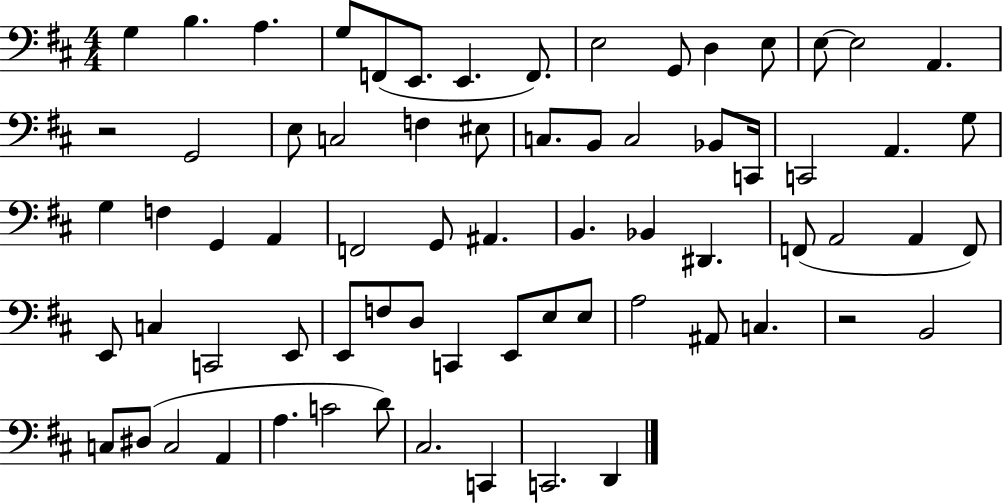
G3/q B3/q. A3/q. G3/e F2/e E2/e. E2/q. F2/e. E3/h G2/e D3/q E3/e E3/e E3/h A2/q. R/h G2/h E3/e C3/h F3/q E#3/e C3/e. B2/e C3/h Bb2/e C2/s C2/h A2/q. G3/e G3/q F3/q G2/q A2/q F2/h G2/e A#2/q. B2/q. Bb2/q D#2/q. F2/e A2/h A2/q F2/e E2/e C3/q C2/h E2/e E2/e F3/e D3/e C2/q E2/e E3/e E3/e A3/h A#2/e C3/q. R/h B2/h C3/e D#3/e C3/h A2/q A3/q. C4/h D4/e C#3/h. C2/q C2/h. D2/q